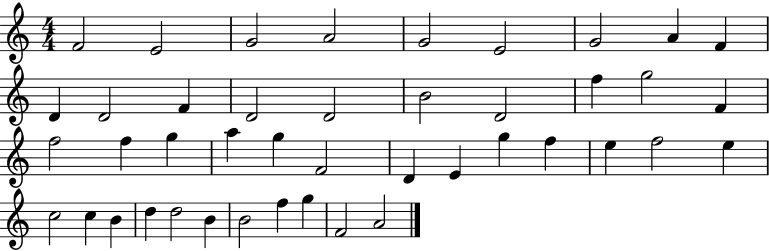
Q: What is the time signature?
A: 4/4